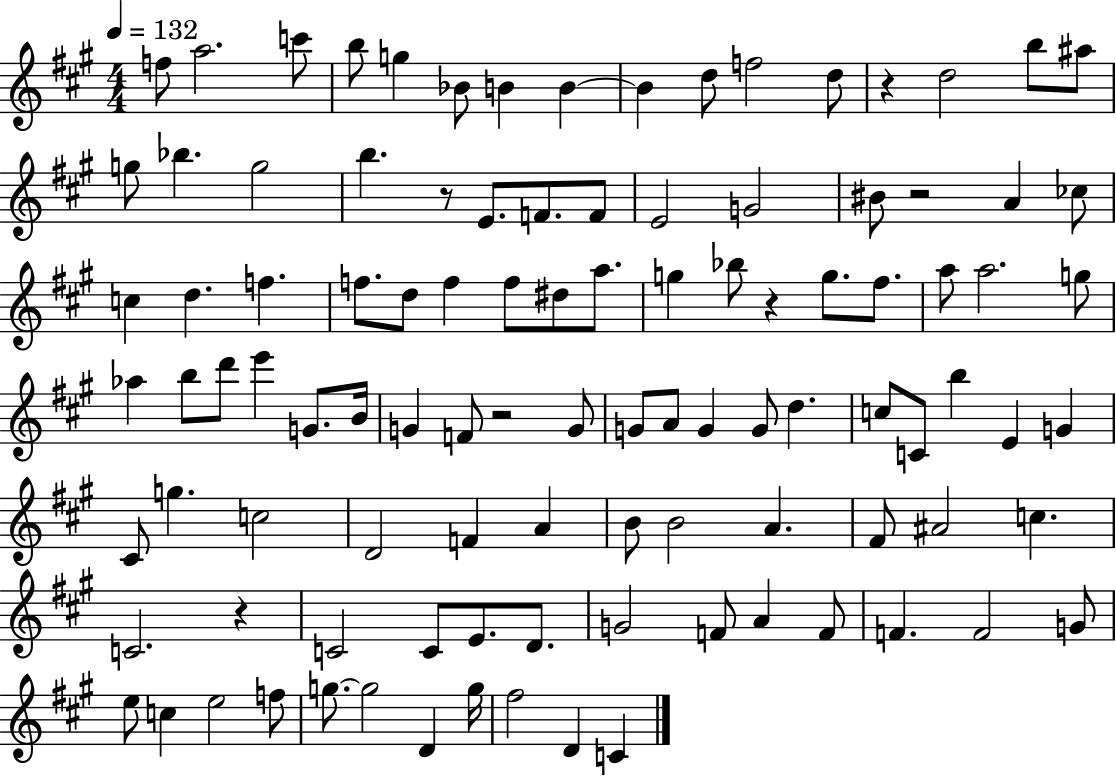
{
  \clef treble
  \numericTimeSignature
  \time 4/4
  \key a \major
  \tempo 4 = 132
  f''8 a''2. c'''8 | b''8 g''4 bes'8 b'4 b'4~ | b'4 d''8 f''2 d''8 | r4 d''2 b''8 ais''8 | \break g''8 bes''4. g''2 | b''4. r8 e'8. f'8. f'8 | e'2 g'2 | bis'8 r2 a'4 ces''8 | \break c''4 d''4. f''4. | f''8. d''8 f''4 f''8 dis''8 a''8. | g''4 bes''8 r4 g''8. fis''8. | a''8 a''2. g''8 | \break aes''4 b''8 d'''8 e'''4 g'8. b'16 | g'4 f'8 r2 g'8 | g'8 a'8 g'4 g'8 d''4. | c''8 c'8 b''4 e'4 g'4 | \break cis'8 g''4. c''2 | d'2 f'4 a'4 | b'8 b'2 a'4. | fis'8 ais'2 c''4. | \break c'2. r4 | c'2 c'8 e'8. d'8. | g'2 f'8 a'4 f'8 | f'4. f'2 g'8 | \break e''8 c''4 e''2 f''8 | g''8.~ g''2 d'4 g''16 | fis''2 d'4 c'4 | \bar "|."
}